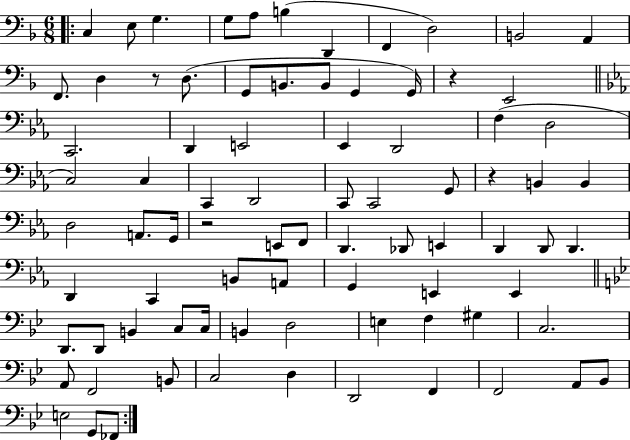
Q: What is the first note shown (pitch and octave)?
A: C3